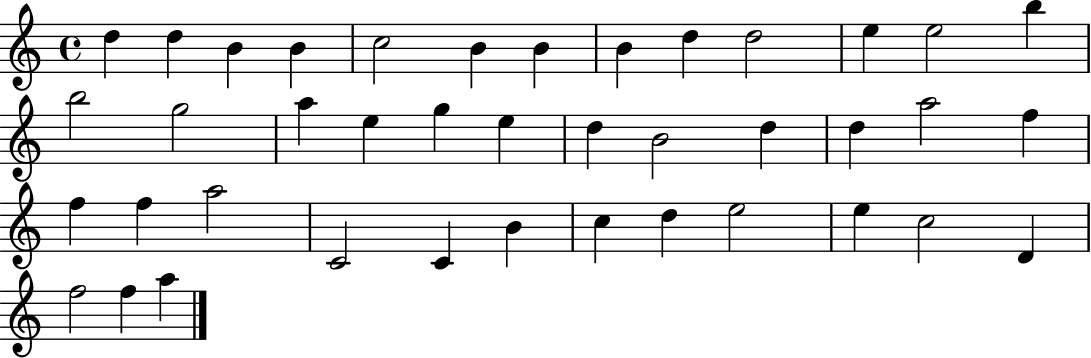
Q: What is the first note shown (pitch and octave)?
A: D5